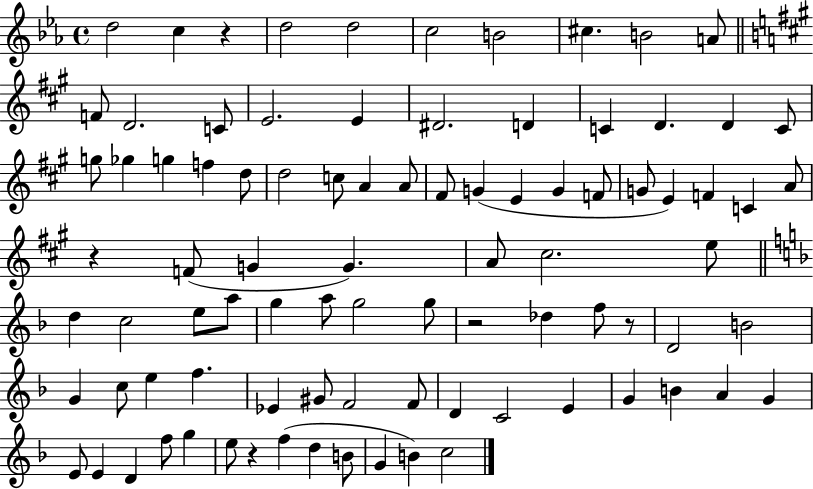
D5/h C5/q R/q D5/h D5/h C5/h B4/h C#5/q. B4/h A4/e F4/e D4/h. C4/e E4/h. E4/q D#4/h. D4/q C4/q D4/q. D4/q C4/e G5/e Gb5/q G5/q F5/q D5/e D5/h C5/e A4/q A4/e F#4/e G4/q E4/q G4/q F4/e G4/e E4/q F4/q C4/q A4/e R/q F4/e G4/q G4/q. A4/e C#5/h. E5/e D5/q C5/h E5/e A5/e G5/q A5/e G5/h G5/e R/h Db5/q F5/e R/e D4/h B4/h G4/q C5/e E5/q F5/q. Eb4/q G#4/e F4/h F4/e D4/q C4/h E4/q G4/q B4/q A4/q G4/q E4/e E4/q D4/q F5/e G5/q E5/e R/q F5/q D5/q B4/e G4/q B4/q C5/h